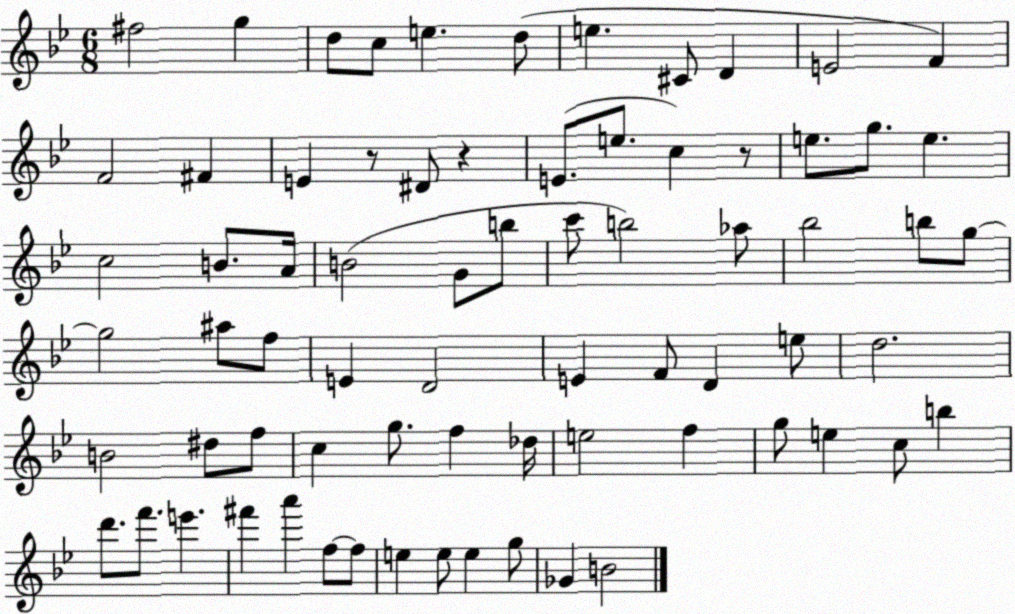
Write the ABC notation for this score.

X:1
T:
M:6/8
L:1/8
K:Bb
^f4 g2 | d c =e3 (d | =e3 ^C D2 | =E4 F2) |
F4 ^F2 | =E2 z ^D z2 | (=E3/2 =e3/2 c2) z | =e3/2 g3/2 =e3 |
c4 =B3/2 A/2 | (=B4 G =b | c' =b4) _a | b4 =b g- |
g4 ^a f | =E2 D4 | =E2 F D2 =e | d6 |
=B4 ^d f | c2 g3/2 f2 _d/2 | =e4 f2 | g =e2 c =b2 |
d'3/2 f'3/2 =e'3 | ^f'2 a'2 =f- =f | =e2 =e =e2 g | _G2 =B4 |]